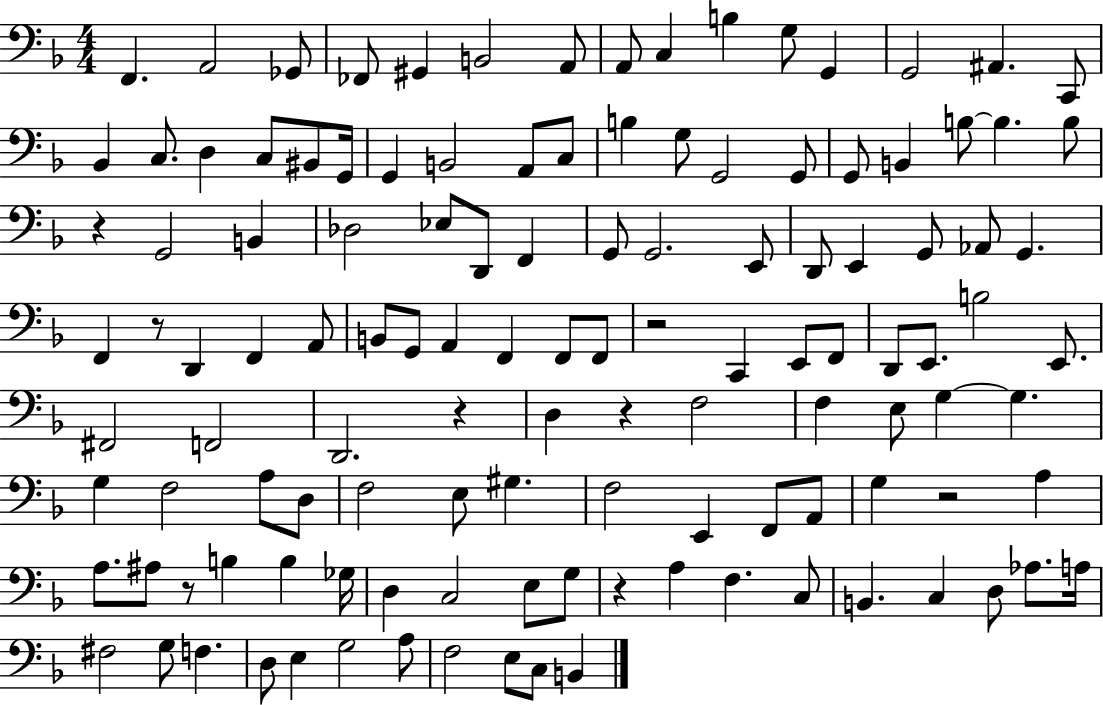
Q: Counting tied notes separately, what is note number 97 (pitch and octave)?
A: A3